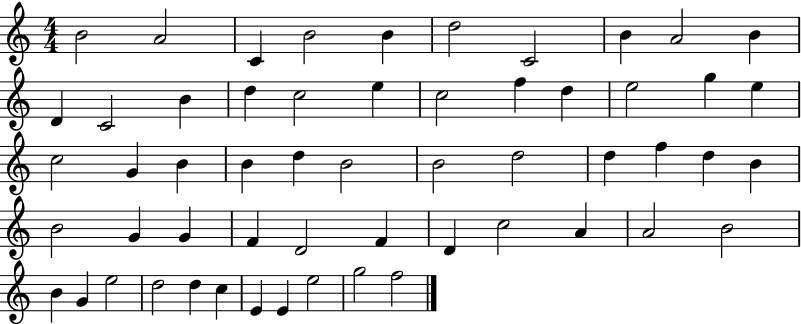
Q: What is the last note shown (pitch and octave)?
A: F5